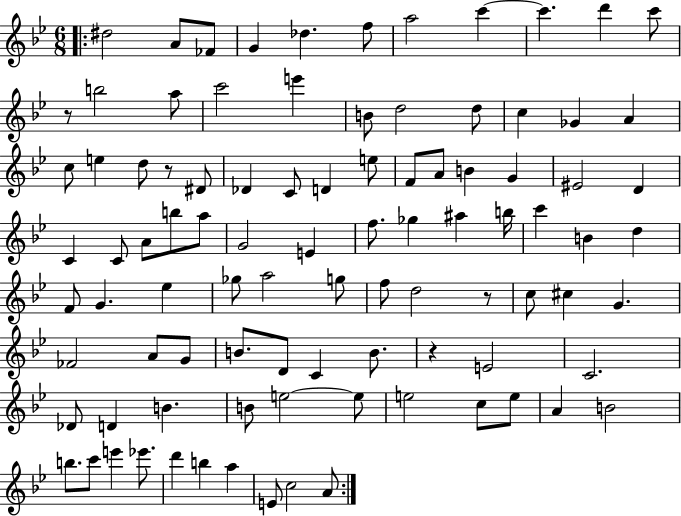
{
  \clef treble
  \numericTimeSignature
  \time 6/8
  \key bes \major
  \repeat volta 2 { \bar ".|:" dis''2 a'8 fes'8 | g'4 des''4. f''8 | a''2 c'''4~ | c'''4. d'''4 c'''8 | \break r8 b''2 a''8 | c'''2 e'''4 | b'8 d''2 d''8 | c''4 ges'4 a'4 | \break c''8 e''4 d''8 r8 dis'8 | des'4 c'8 d'4 e''8 | f'8 a'8 b'4 g'4 | eis'2 d'4 | \break c'4 c'8 a'8 b''8 a''8 | g'2 e'4 | f''8. ges''4 ais''4 b''16 | c'''4 b'4 d''4 | \break f'8 g'4. ees''4 | ges''8 a''2 g''8 | f''8 d''2 r8 | c''8 cis''4 g'4. | \break fes'2 a'8 g'8 | b'8. d'8 c'4 b'8. | r4 e'2 | c'2. | \break des'8 d'4 b'4. | b'8 e''2~ e''8 | e''2 c''8 e''8 | a'4 b'2 | \break b''8. c'''8 e'''4 ees'''8. | d'''4 b''4 a''4 | e'8 c''2 a'8 | }
}